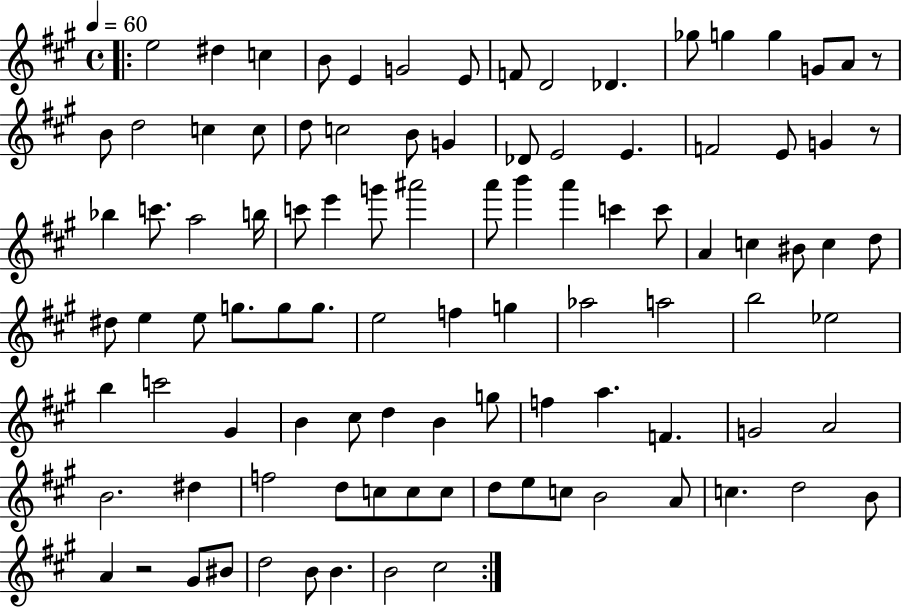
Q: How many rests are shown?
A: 3